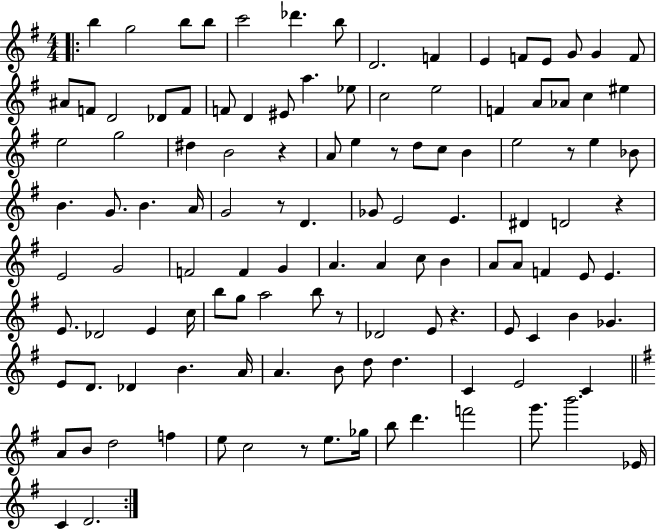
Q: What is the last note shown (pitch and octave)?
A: D4